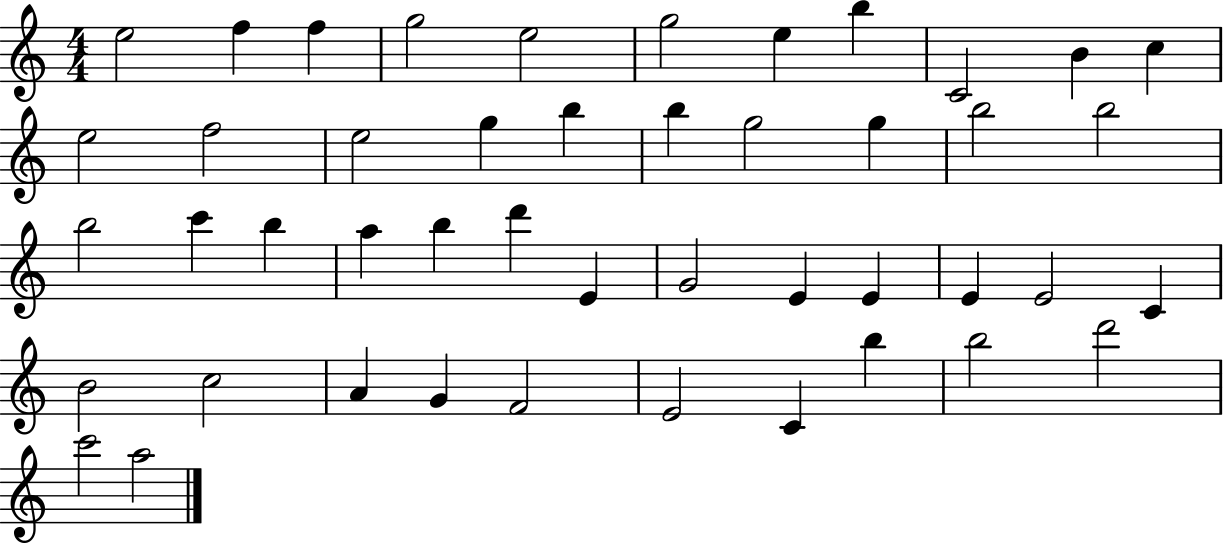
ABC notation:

X:1
T:
M:4/4
L:1/8
K:C
e4 f2 f2 | g4 e4 | g4 e2 b2 | C4 B2 c2 |
e4 f4 | e4 g2 b2 | b2 g4 g2 | b4 b4 |
b4 c'2 b2 | a2 b2 d'2 E2 | G4 E2 E2 | E2 E4 C2 |
B4 c4 | A2 G2 F4 | E4 C2 b2 | b4 d'4 |
c'4 a4 |]